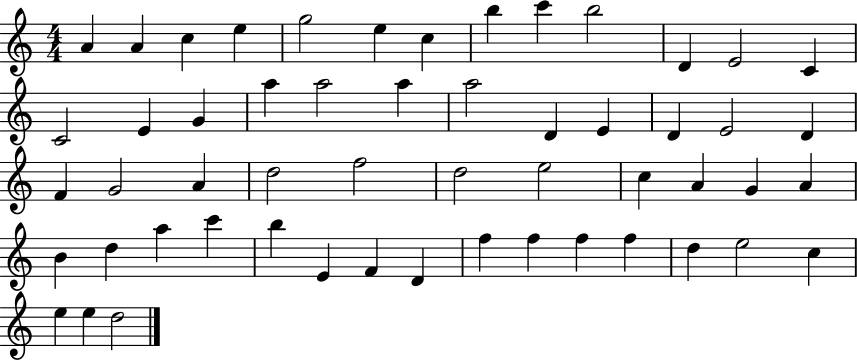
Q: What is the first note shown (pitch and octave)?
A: A4